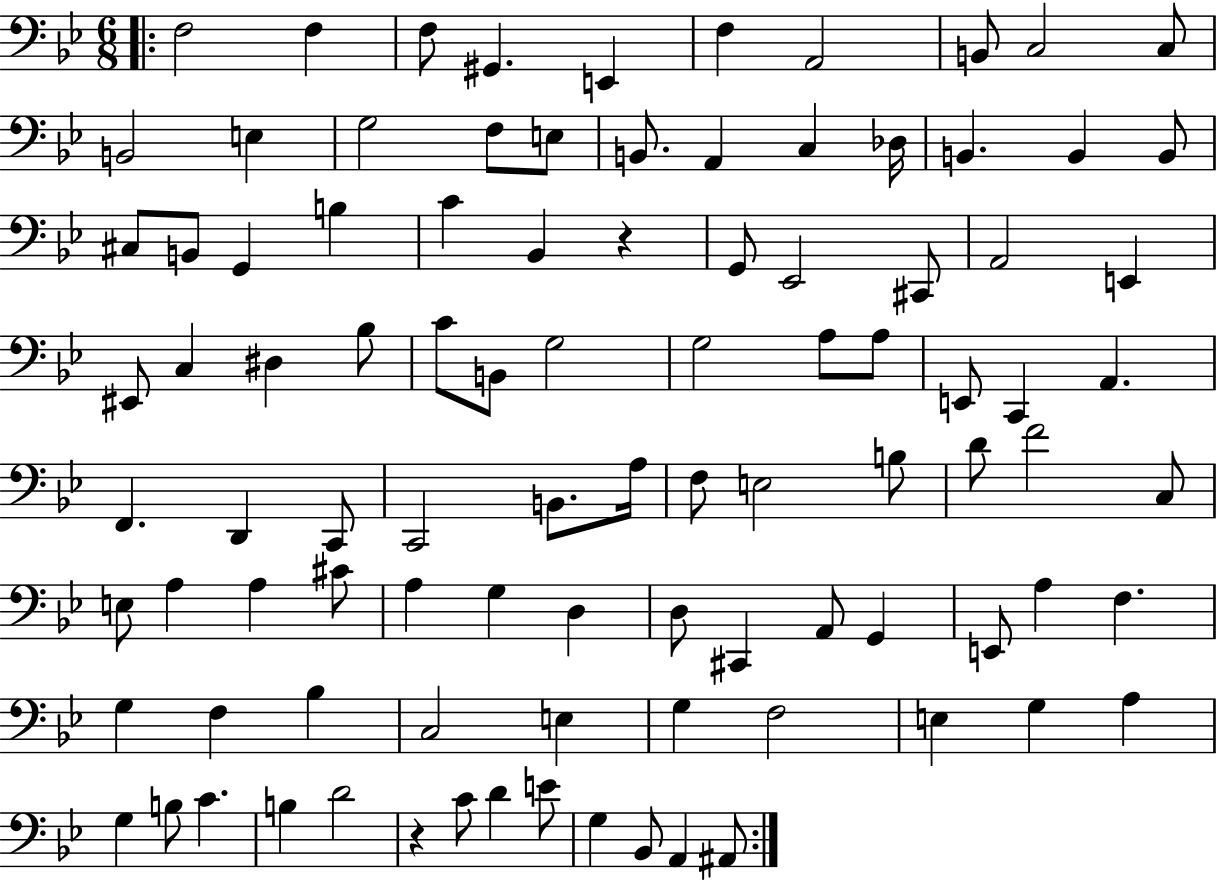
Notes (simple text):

F3/h F3/q F3/e G#2/q. E2/q F3/q A2/h B2/e C3/h C3/e B2/h E3/q G3/h F3/e E3/e B2/e. A2/q C3/q Db3/s B2/q. B2/q B2/e C#3/e B2/e G2/q B3/q C4/q Bb2/q R/q G2/e Eb2/h C#2/e A2/h E2/q E#2/e C3/q D#3/q Bb3/e C4/e B2/e G3/h G3/h A3/e A3/e E2/e C2/q A2/q. F2/q. D2/q C2/e C2/h B2/e. A3/s F3/e E3/h B3/e D4/e F4/h C3/e E3/e A3/q A3/q C#4/e A3/q G3/q D3/q D3/e C#2/q A2/e G2/q E2/e A3/q F3/q. G3/q F3/q Bb3/q C3/h E3/q G3/q F3/h E3/q G3/q A3/q G3/q B3/e C4/q. B3/q D4/h R/q C4/e D4/q E4/e G3/q Bb2/e A2/q A#2/e